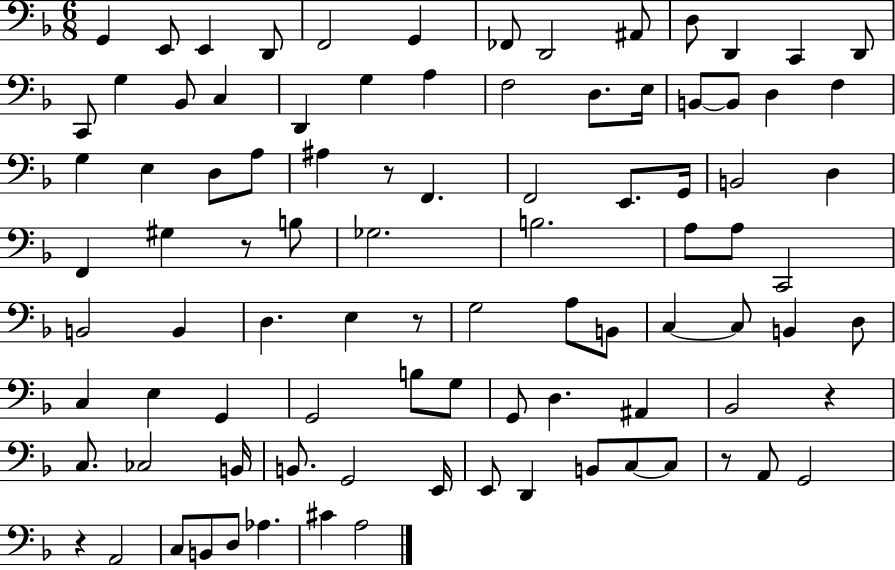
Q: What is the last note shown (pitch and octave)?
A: A3